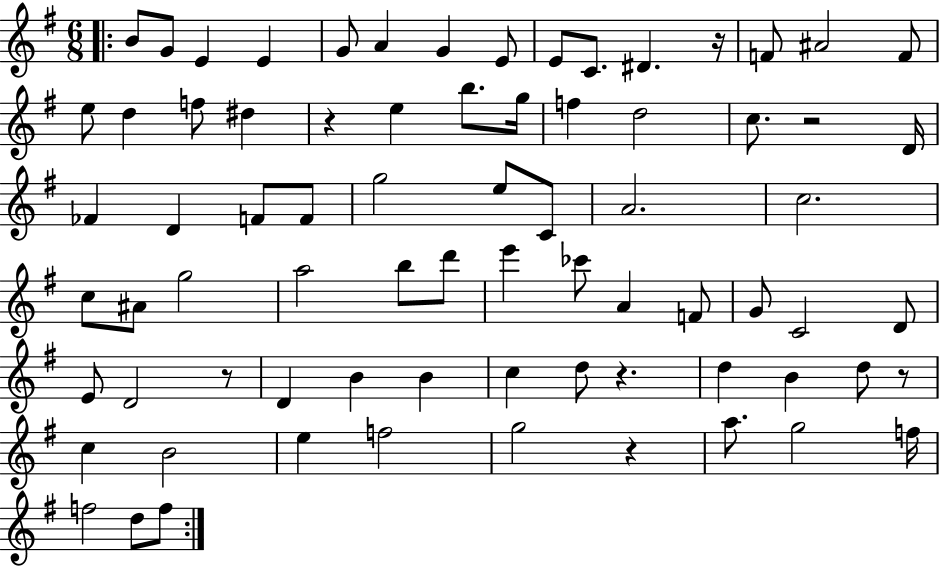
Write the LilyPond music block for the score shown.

{
  \clef treble
  \numericTimeSignature
  \time 6/8
  \key g \major
  \repeat volta 2 { \bar ".|:" b'8 g'8 e'4 e'4 | g'8 a'4 g'4 e'8 | e'8 c'8. dis'4. r16 | f'8 ais'2 f'8 | \break e''8 d''4 f''8 dis''4 | r4 e''4 b''8. g''16 | f''4 d''2 | c''8. r2 d'16 | \break fes'4 d'4 f'8 f'8 | g''2 e''8 c'8 | a'2. | c''2. | \break c''8 ais'8 g''2 | a''2 b''8 d'''8 | e'''4 ces'''8 a'4 f'8 | g'8 c'2 d'8 | \break e'8 d'2 r8 | d'4 b'4 b'4 | c''4 d''8 r4. | d''4 b'4 d''8 r8 | \break c''4 b'2 | e''4 f''2 | g''2 r4 | a''8. g''2 f''16 | \break f''2 d''8 f''8 | }
}